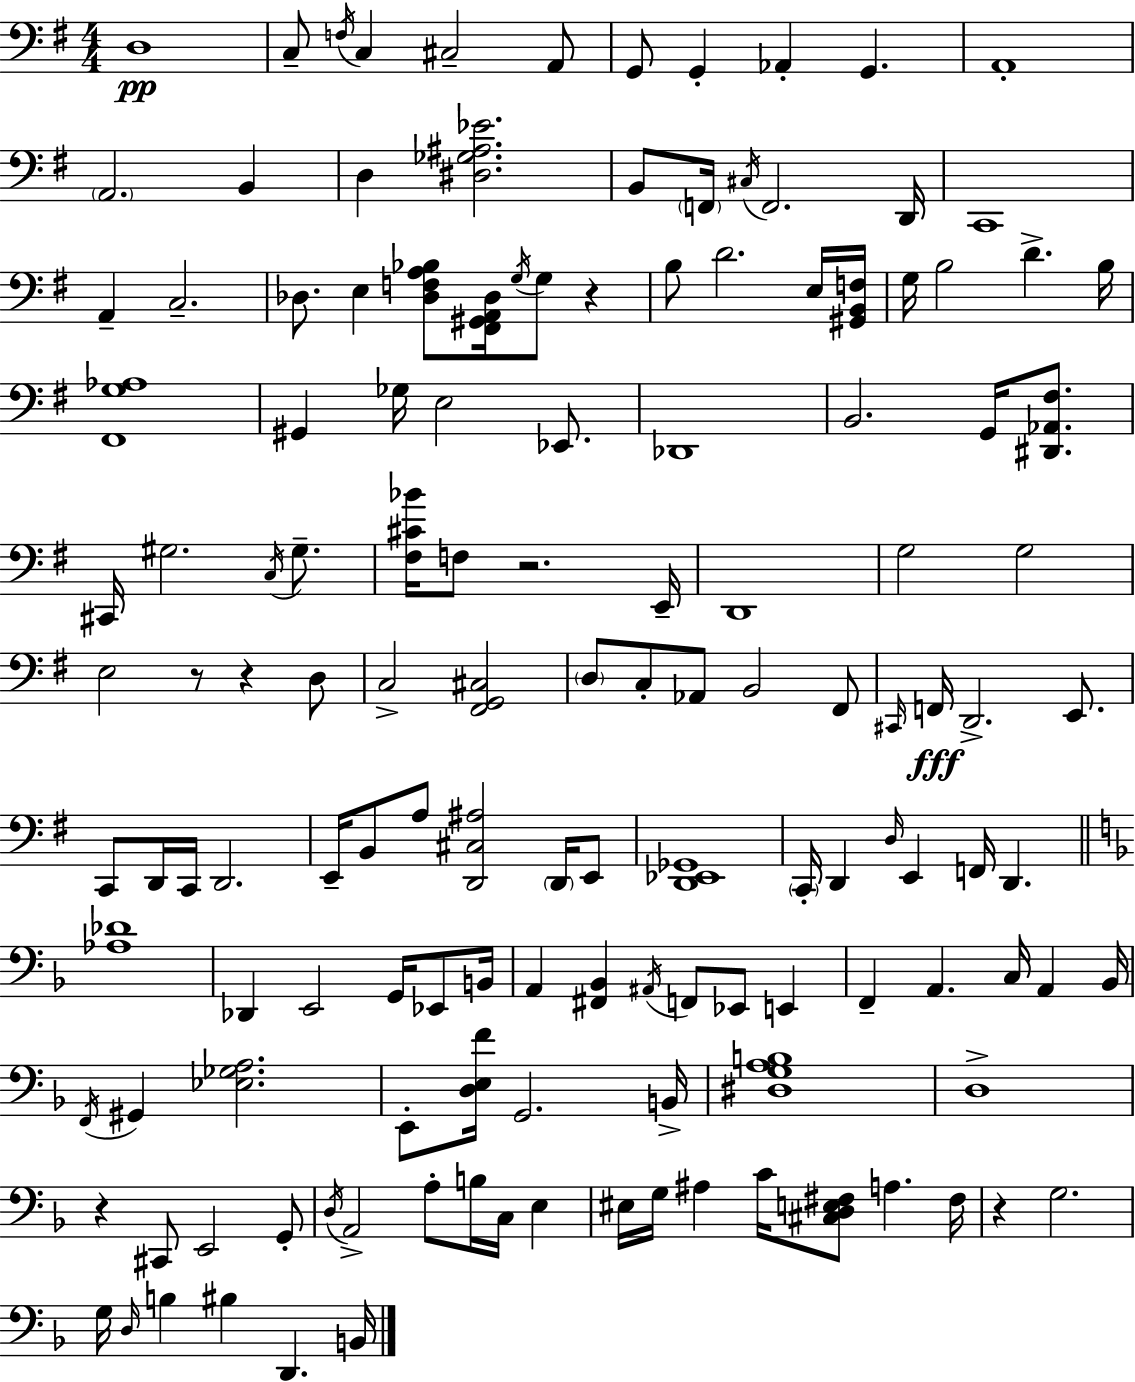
X:1
T:
M:4/4
L:1/8
K:G clef=bass
!pp!D,8 | !tenuto!C, {/=F,/2} C,2 !tenuto!^C,4 A,, | G,, .G,,2 ._A,,2 G,,3 | .A,,8 |
A,,6 B,,2 | D,2 [^D,_G,^A,_E]6 | B,, =F,,/2 {/^C,/2} =F,,6 D,,/2 | C,,8 |
!tenuto!A,,2 !tenuto!C,6 | _D,3/2 E,2 [_D,=F,A,_B,] [^F,,^G,,A,,_D,]/2 {/=G,/2} =G, z2 | B, D6 E,/2 [^G,,B,,=F,]/2 | G,/2 B,4 !accent!D3 B,/2 |
[F,,G,_A,]8 | ^G,,2 _G,/2 E,4 _E,,3/2 | _D,,8 | B,,6 G,,/2 [^D,,_A,,F,]3/2 |
^C,,/2 ^G,6 {/=C,/2} !tenuto!^G,3/2 | [F,^C_B]/2 =F, z6 !tenuto!E,,/2 | D,,8 | G,4 G,4 |
E,4 z z2 D, | !accent!C,4 [F,,G,,^C,]4 | D, .C, _A,, B,,4 F,, | {^C,,/2} !fff!=F,,/2 !accent!D,,6 E,,3/2 |
C,, D,,/2 C,,/2 D,,6 | !tenuto!E,,/2 B,, A, [D,,^C,^A,]4 D,,/2 E,, | [D,,_E,,_G,,]8 | .C,,/2 D,,2 {D,/2} E,,2 =F,,/2 D,,3 ||
K:F clef=bass
[_A,_D]8 | _D,,2 E,,4 G,,/2 _E,, =B,,/2 | A,,2 [^F,,B,,]2 {/^A,,/2} =F,, _E,, =E,,2 | !tenuto!F,,2 A,,3 C,/2 A,,2 B,,/2 |
{/F,,/2} ^G,,2 [_E,_G,A,]6 | .E,, [D,E,F]/2 G,,6 !accent!=B,,/2 | [^D,G,A,=B,]8 | !accent!D,8 |
z2 ^C,, E,,4 .G,, | {/D,/2} !accent!A,,4 .A, =B,/2 C,/2 E,2 | ^E,/2 G,/2 ^A,2 C/2 [^C,D,=E,^F,] =A,3 ^F,/2 | z2 G,6 |
G,/2 {D,/2} =B,2 ^B,2 D,,3 =B,,/2 |]